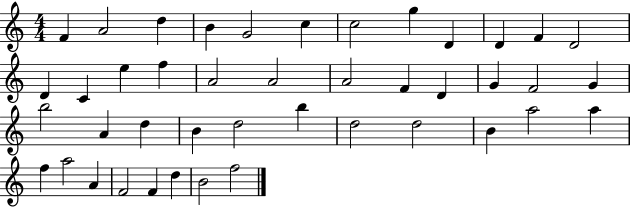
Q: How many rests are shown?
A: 0